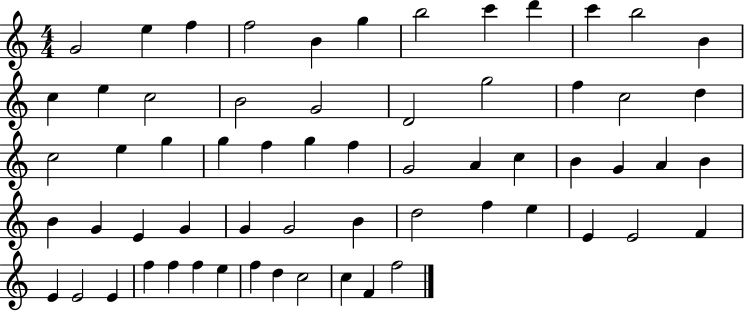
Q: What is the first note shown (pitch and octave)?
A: G4